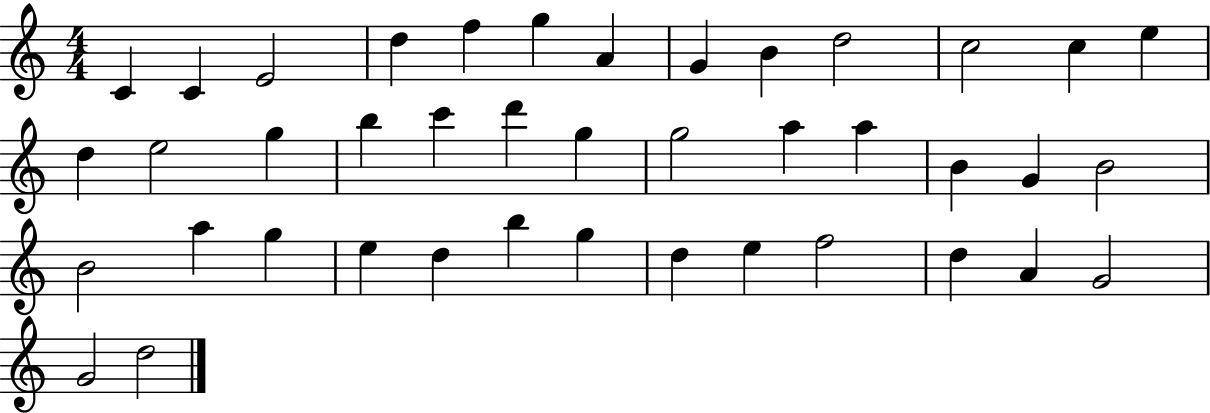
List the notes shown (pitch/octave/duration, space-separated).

C4/q C4/q E4/h D5/q F5/q G5/q A4/q G4/q B4/q D5/h C5/h C5/q E5/q D5/q E5/h G5/q B5/q C6/q D6/q G5/q G5/h A5/q A5/q B4/q G4/q B4/h B4/h A5/q G5/q E5/q D5/q B5/q G5/q D5/q E5/q F5/h D5/q A4/q G4/h G4/h D5/h